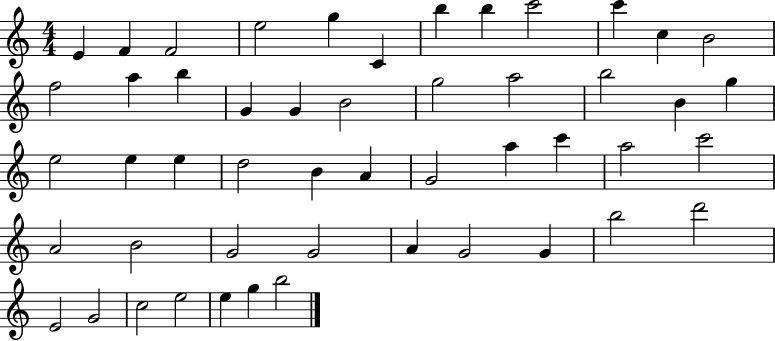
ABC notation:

X:1
T:
M:4/4
L:1/8
K:C
E2 F2 F4 | e4 g2 C2 | b2 b2 c'4 | c'2 c2 B4 |
f4 a2 b2 | G2 G2 B4 | g4 a4 | b4 B2 g2 |
e4 e2 e2 | d4 B2 A2 | G4 a2 c'2 | a4 c'4 |
A4 B4 | G4 G4 | A2 G4 G2 | b4 d'4 |
E4 G4 | c4 e4 | e2 g2 b4 |]